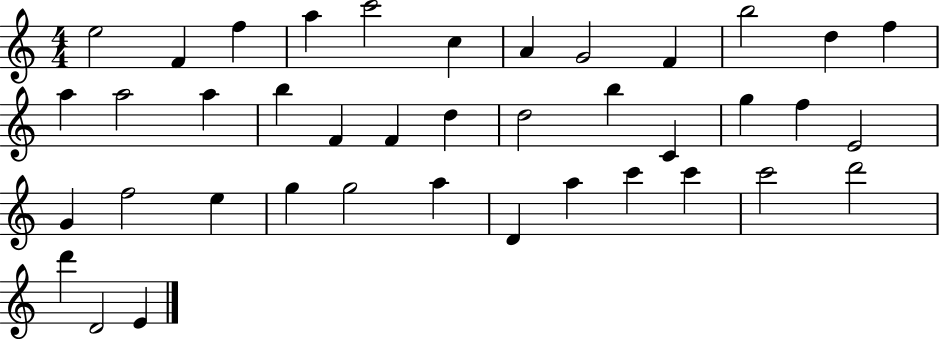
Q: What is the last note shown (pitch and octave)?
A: E4